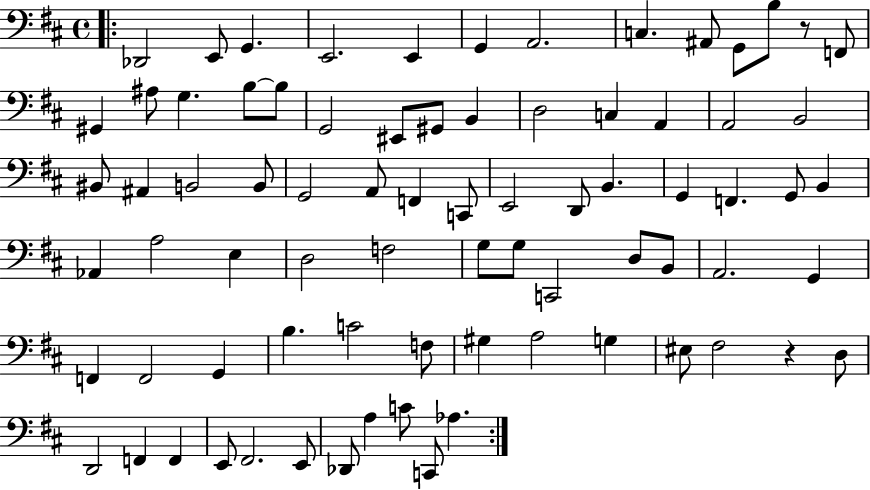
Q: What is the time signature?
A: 4/4